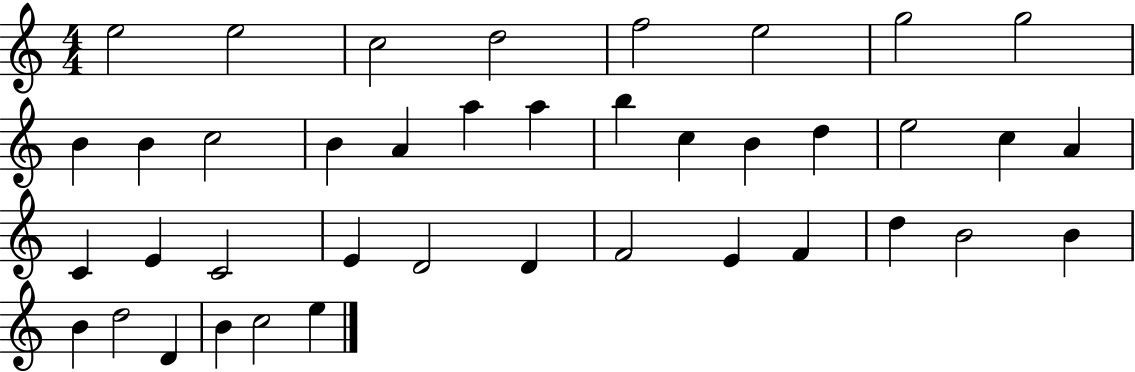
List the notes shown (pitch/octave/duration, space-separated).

E5/h E5/h C5/h D5/h F5/h E5/h G5/h G5/h B4/q B4/q C5/h B4/q A4/q A5/q A5/q B5/q C5/q B4/q D5/q E5/h C5/q A4/q C4/q E4/q C4/h E4/q D4/h D4/q F4/h E4/q F4/q D5/q B4/h B4/q B4/q D5/h D4/q B4/q C5/h E5/q